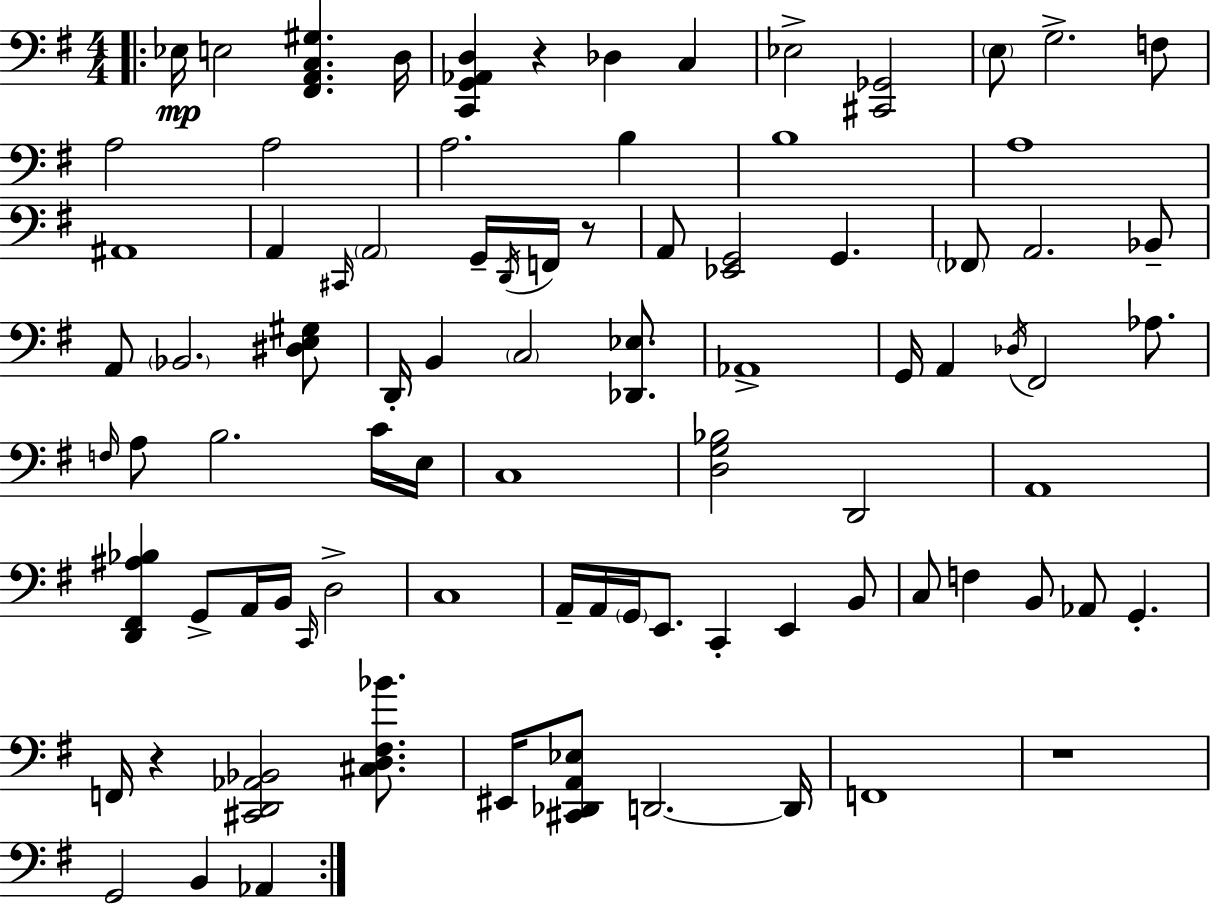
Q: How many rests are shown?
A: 4